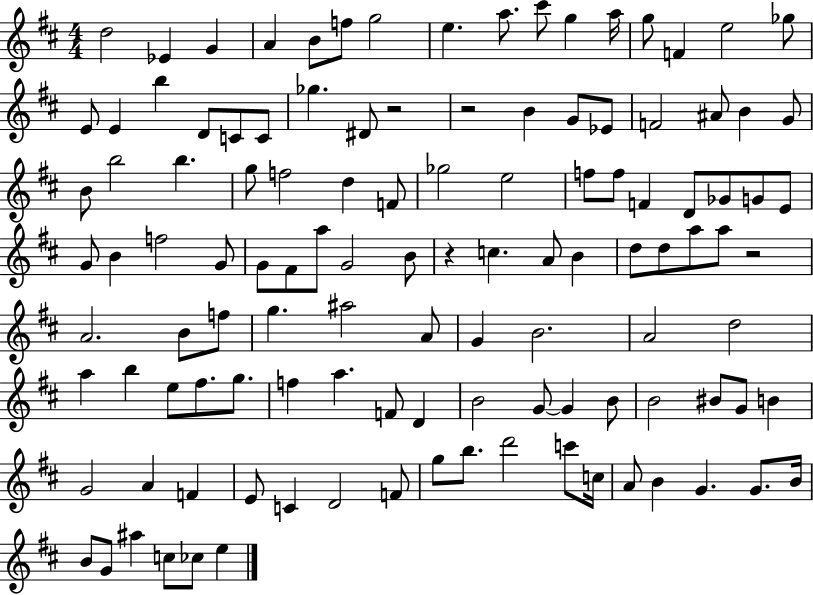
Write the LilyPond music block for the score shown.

{
  \clef treble
  \numericTimeSignature
  \time 4/4
  \key d \major
  d''2 ees'4 g'4 | a'4 b'8 f''8 g''2 | e''4. a''8. cis'''8 g''4 a''16 | g''8 f'4 e''2 ges''8 | \break e'8 e'4 b''4 d'8 c'8 c'8 | ges''4. dis'8 r2 | r2 b'4 g'8 ees'8 | f'2 ais'8 b'4 g'8 | \break b'8 b''2 b''4. | g''8 f''2 d''4 f'8 | ges''2 e''2 | f''8 f''8 f'4 d'8 ges'8 g'8 e'8 | \break g'8 b'4 f''2 g'8 | g'8 fis'8 a''8 g'2 b'8 | r4 c''4. a'8 b'4 | d''8 d''8 a''8 a''8 r2 | \break a'2. b'8 f''8 | g''4. ais''2 a'8 | g'4 b'2. | a'2 d''2 | \break a''4 b''4 e''8 fis''8. g''8. | f''4 a''4. f'8 d'4 | b'2 g'8~ g'4 b'8 | b'2 bis'8 g'8 b'4 | \break g'2 a'4 f'4 | e'8 c'4 d'2 f'8 | g''8 b''8. d'''2 c'''8 c''16 | a'8 b'4 g'4. g'8. b'16 | \break b'8 g'8 ais''4 c''8 ces''8 e''4 | \bar "|."
}